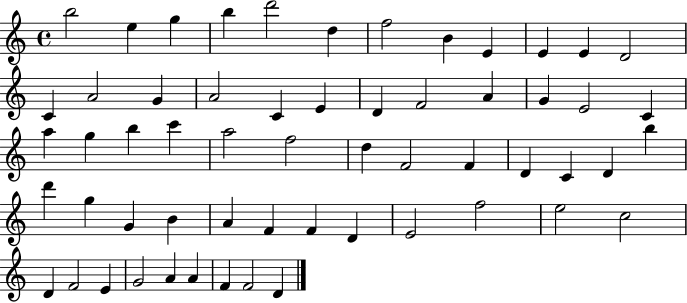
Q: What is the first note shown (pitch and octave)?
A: B5